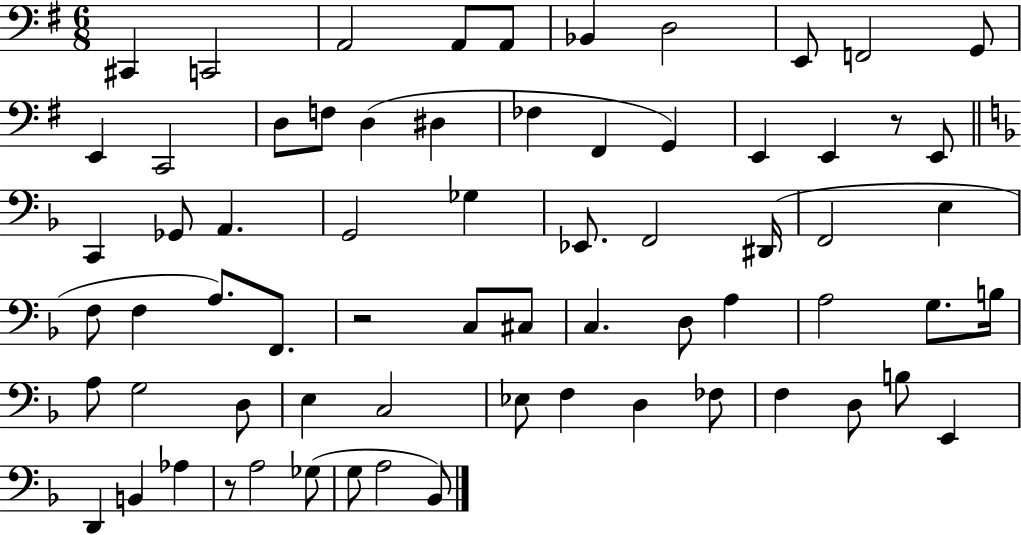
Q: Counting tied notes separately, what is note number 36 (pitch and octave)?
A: F2